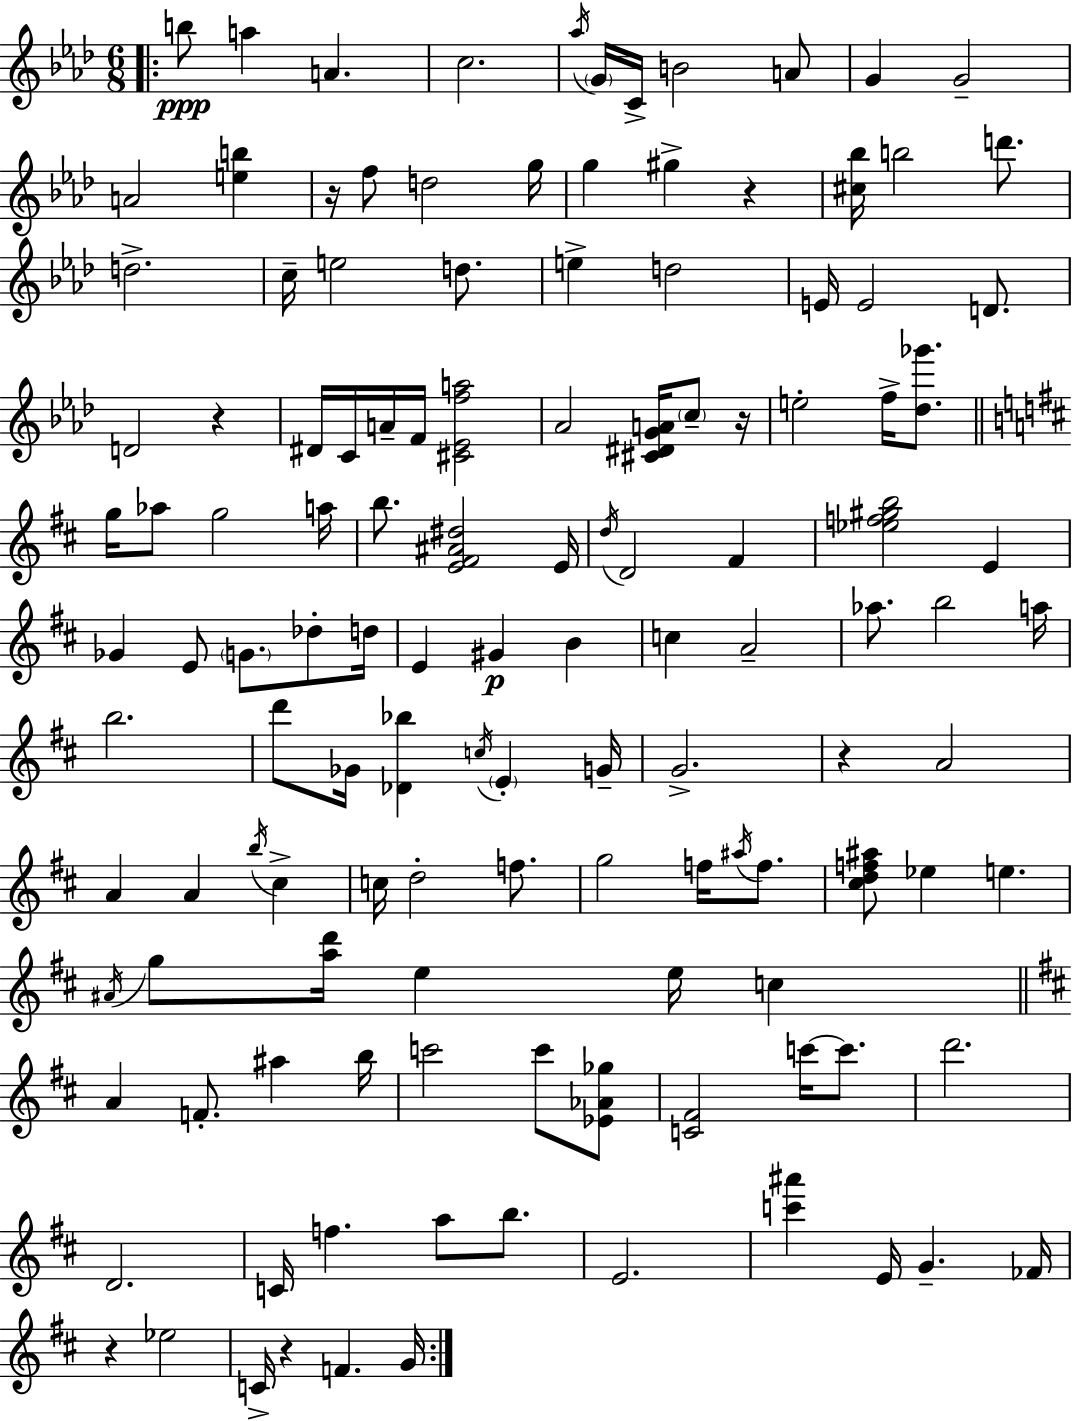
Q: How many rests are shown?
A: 7